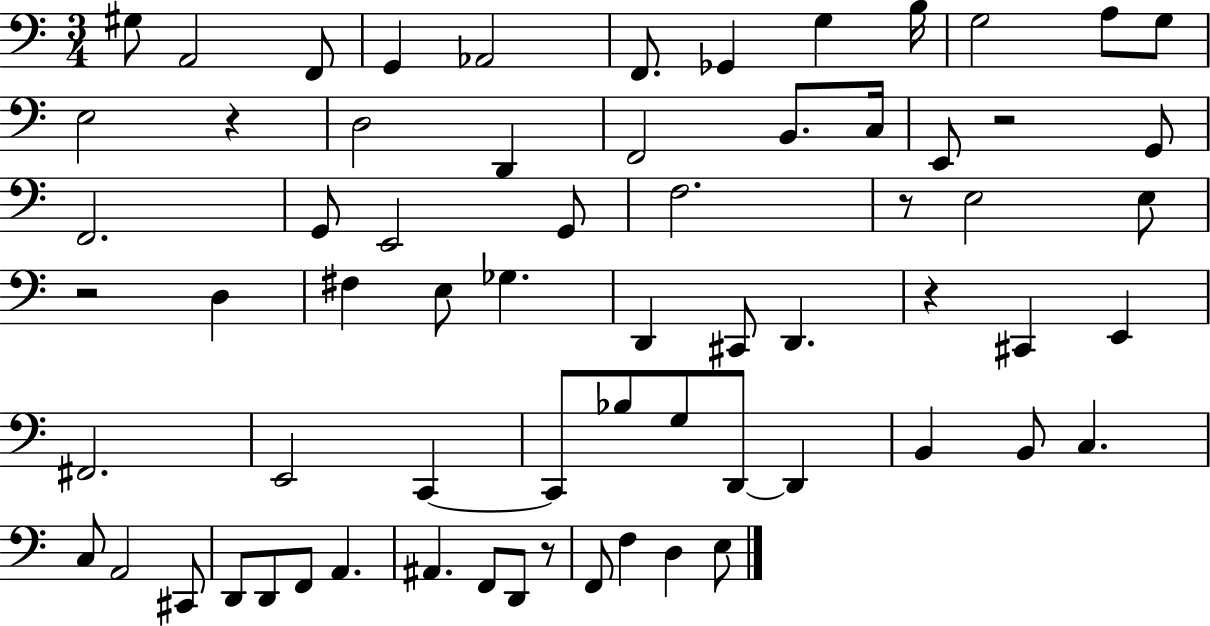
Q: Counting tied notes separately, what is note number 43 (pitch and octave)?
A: D2